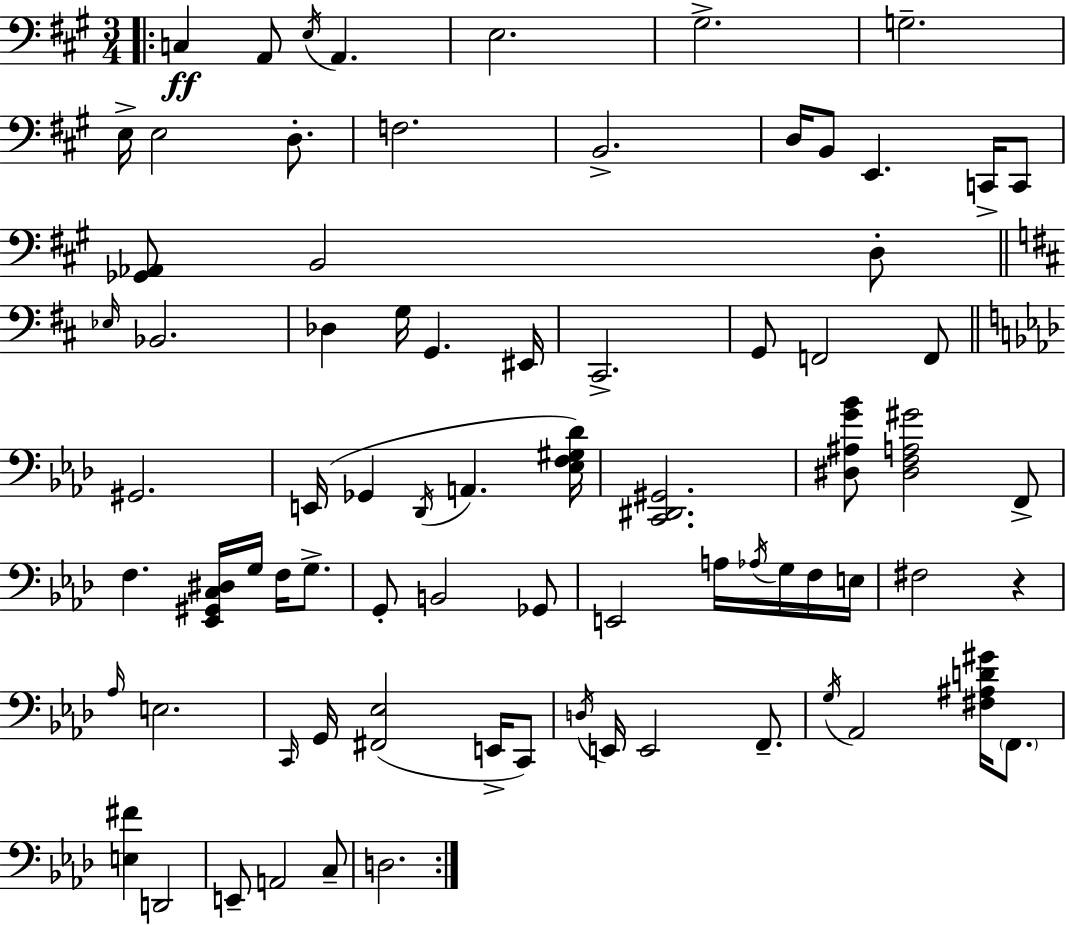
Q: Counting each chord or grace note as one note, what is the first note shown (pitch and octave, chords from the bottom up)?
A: C3